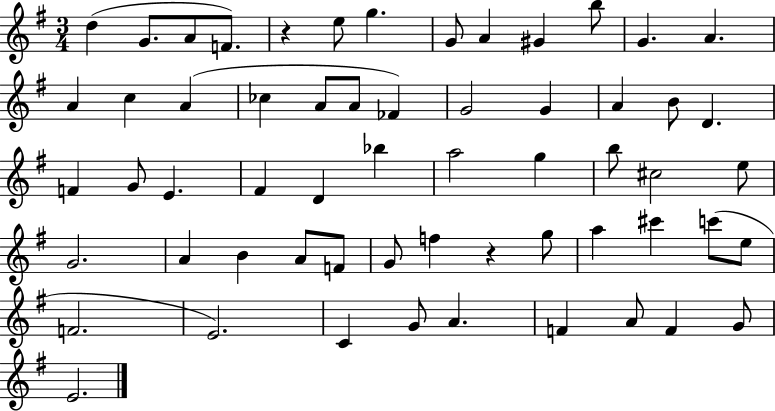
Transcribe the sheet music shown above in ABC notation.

X:1
T:
M:3/4
L:1/8
K:G
(d2 G3/2 A =F3/2) | z2 e g3 | G A2 ^G2 b | G3 A3 |
A2 c2 (A2 | _c2 A A _F2) | G4 G2 | A2 B D3 |
=F2 G E3 | F2 D2 _b2 | a4 g2 | b ^c4 e |
G6 | A2 B2 A =F | G =f2 z2 g | a2 ^c'2 (=c' e |
=F6 | E6) | C2 G A3 | =F2 A =F2 G |
E6 |]